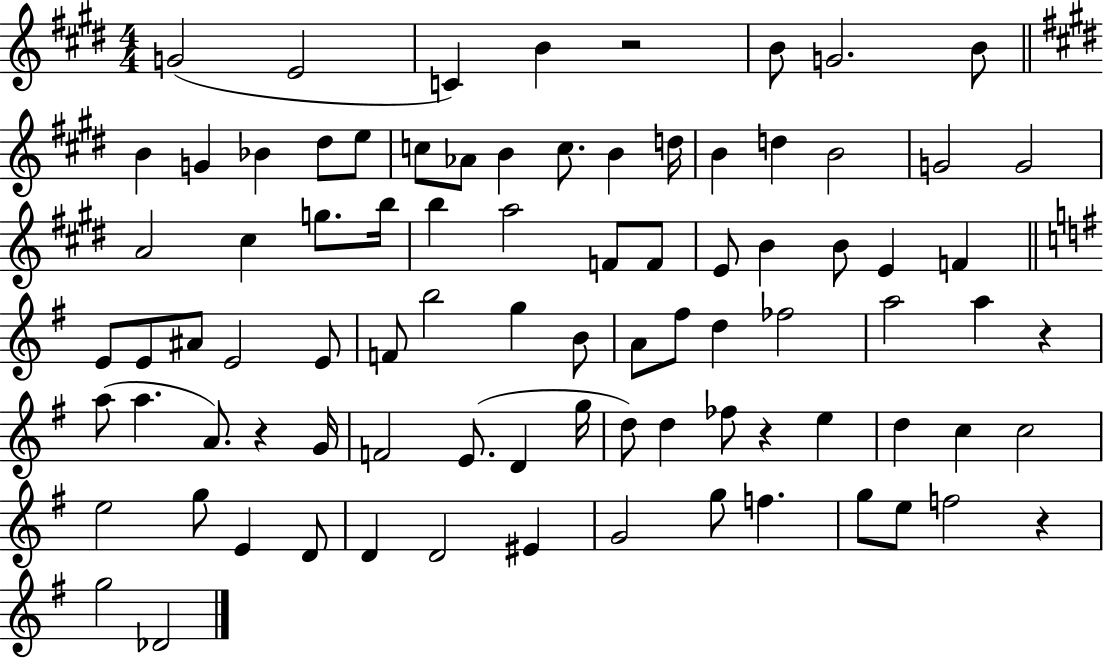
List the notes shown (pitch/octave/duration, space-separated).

G4/h E4/h C4/q B4/q R/h B4/e G4/h. B4/e B4/q G4/q Bb4/q D#5/e E5/e C5/e Ab4/e B4/q C5/e. B4/q D5/s B4/q D5/q B4/h G4/h G4/h A4/h C#5/q G5/e. B5/s B5/q A5/h F4/e F4/e E4/e B4/q B4/e E4/q F4/q E4/e E4/e A#4/e E4/h E4/e F4/e B5/h G5/q B4/e A4/e F#5/e D5/q Fb5/h A5/h A5/q R/q A5/e A5/q. A4/e. R/q G4/s F4/h E4/e. D4/q G5/s D5/e D5/q Fb5/e R/q E5/q D5/q C5/q C5/h E5/h G5/e E4/q D4/e D4/q D4/h E#4/q G4/h G5/e F5/q. G5/e E5/e F5/h R/q G5/h Db4/h